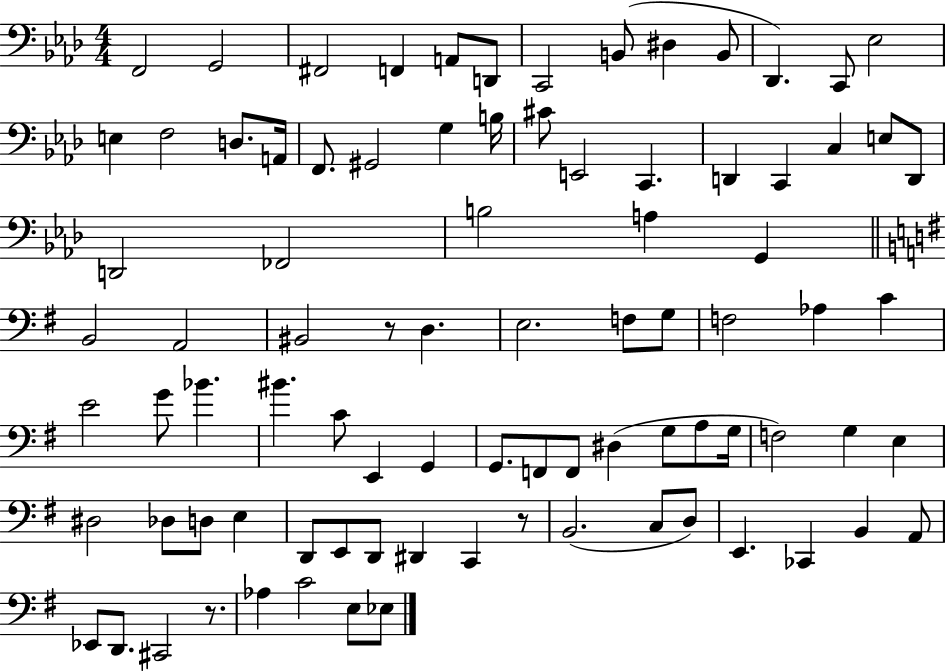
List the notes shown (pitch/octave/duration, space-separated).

F2/h G2/h F#2/h F2/q A2/e D2/e C2/h B2/e D#3/q B2/e Db2/q. C2/e Eb3/h E3/q F3/h D3/e. A2/s F2/e. G#2/h G3/q B3/s C#4/e E2/h C2/q. D2/q C2/q C3/q E3/e D2/e D2/h Fb2/h B3/h A3/q G2/q B2/h A2/h B#2/h R/e D3/q. E3/h. F3/e G3/e F3/h Ab3/q C4/q E4/h G4/e Bb4/q. B#4/q. C4/e E2/q G2/q G2/e. F2/e F2/e D#3/q G3/e A3/e G3/s F3/h G3/q E3/q D#3/h Db3/e D3/e E3/q D2/e E2/e D2/e D#2/q C2/q R/e B2/h. C3/e D3/e E2/q. Cb2/q B2/q A2/e Eb2/e D2/e. C#2/h R/e. Ab3/q C4/h E3/e Eb3/e